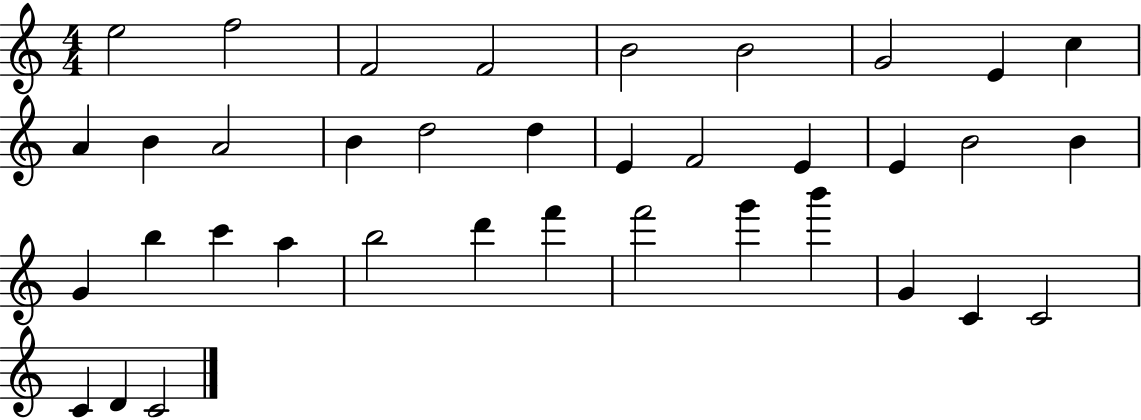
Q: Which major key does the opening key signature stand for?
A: C major